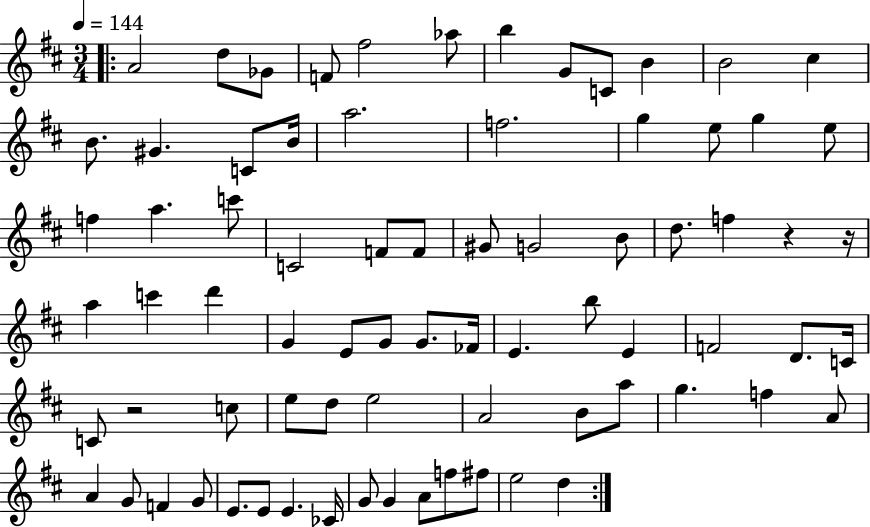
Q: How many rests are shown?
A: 3